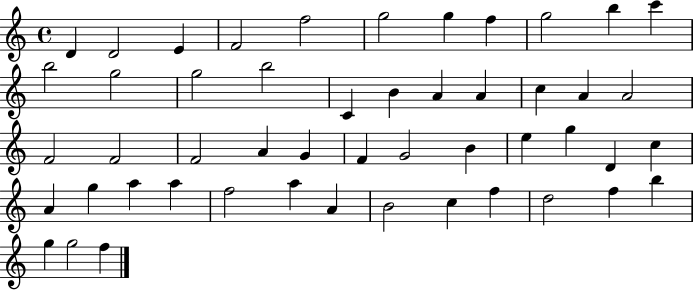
{
  \clef treble
  \time 4/4
  \defaultTimeSignature
  \key c \major
  d'4 d'2 e'4 | f'2 f''2 | g''2 g''4 f''4 | g''2 b''4 c'''4 | \break b''2 g''2 | g''2 b''2 | c'4 b'4 a'4 a'4 | c''4 a'4 a'2 | \break f'2 f'2 | f'2 a'4 g'4 | f'4 g'2 b'4 | e''4 g''4 d'4 c''4 | \break a'4 g''4 a''4 a''4 | f''2 a''4 a'4 | b'2 c''4 f''4 | d''2 f''4 b''4 | \break g''4 g''2 f''4 | \bar "|."
}